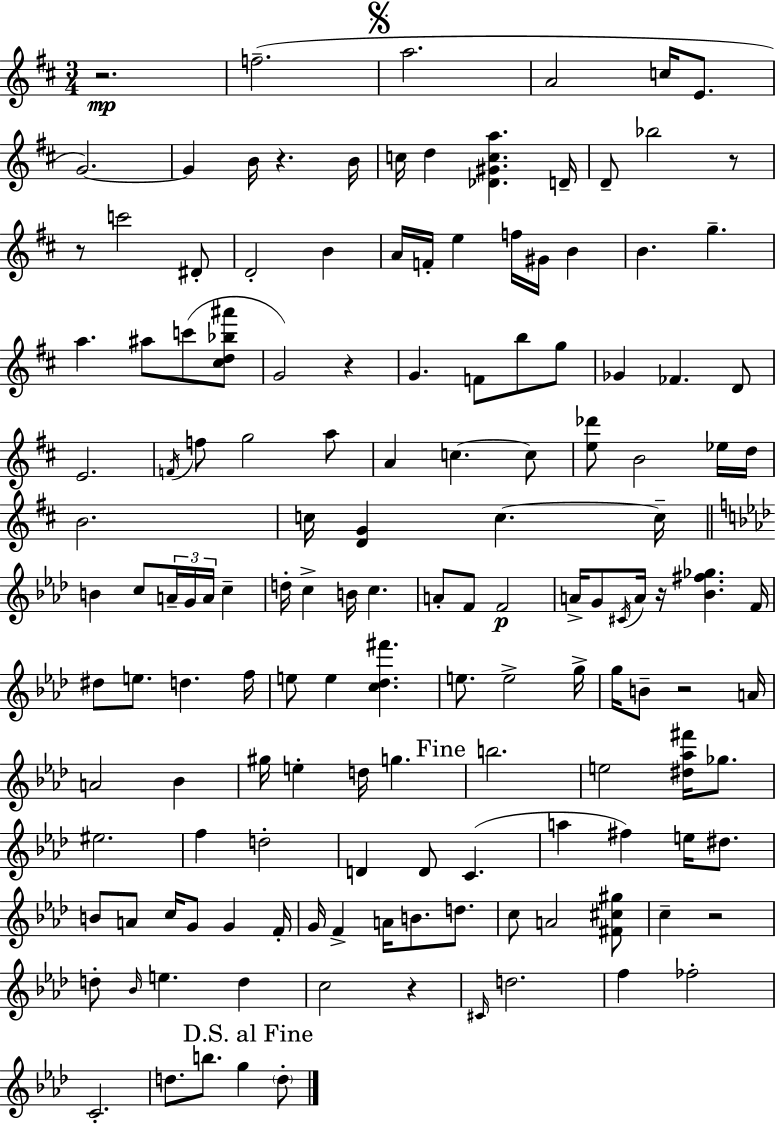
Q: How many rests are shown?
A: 9